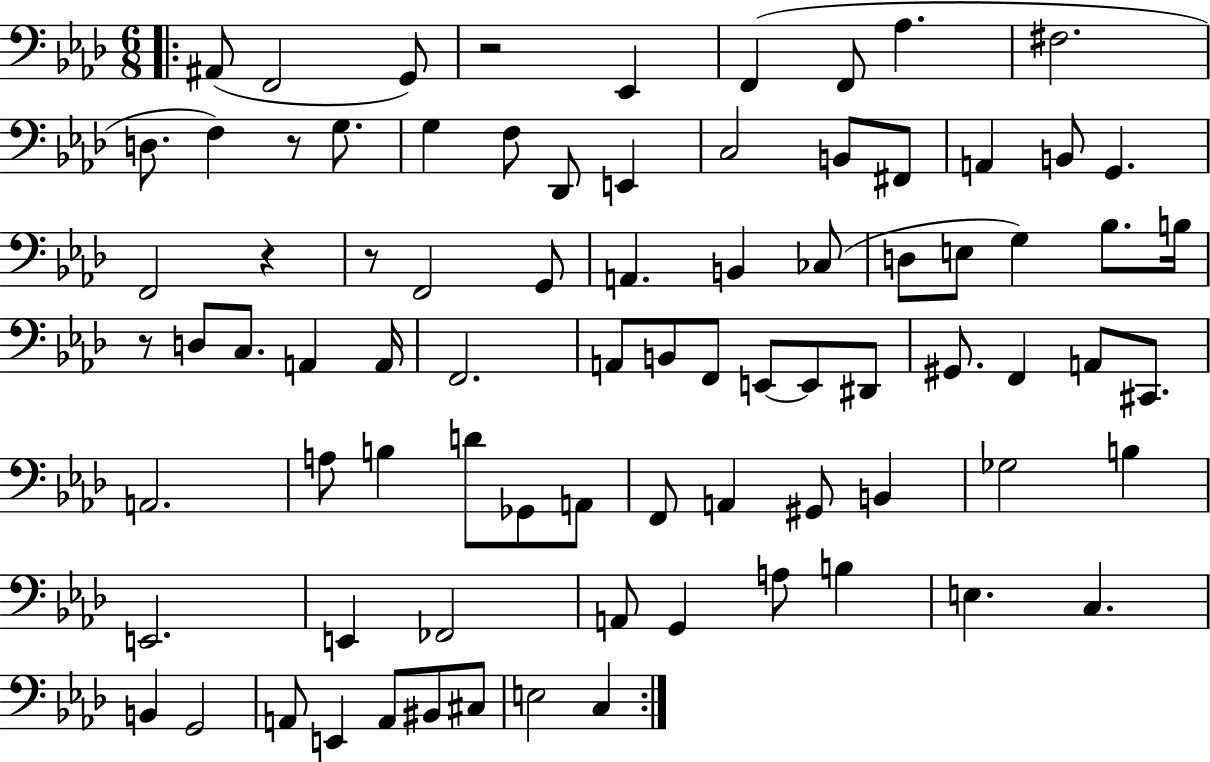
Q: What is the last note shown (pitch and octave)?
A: C3